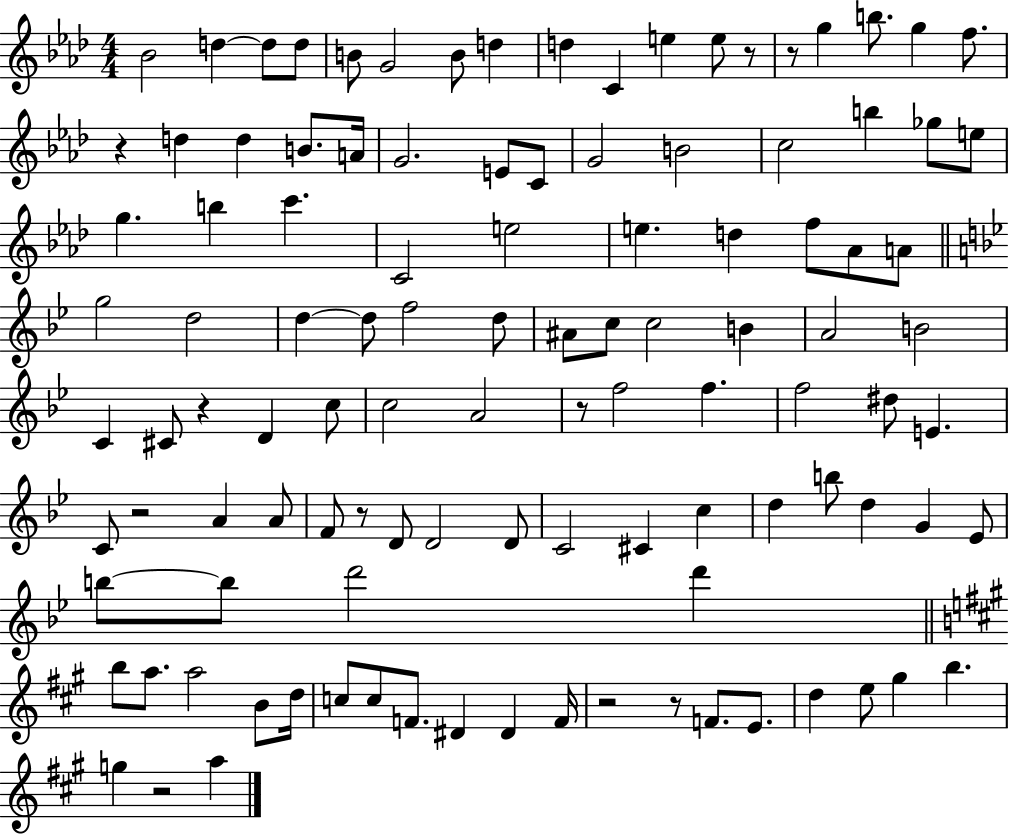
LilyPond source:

{
  \clef treble
  \numericTimeSignature
  \time 4/4
  \key aes \major
  bes'2 d''4~ d''8 d''8 | b'8 g'2 b'8 d''4 | d''4 c'4 e''4 e''8 r8 | r8 g''4 b''8. g''4 f''8. | \break r4 d''4 d''4 b'8. a'16 | g'2. e'8 c'8 | g'2 b'2 | c''2 b''4 ges''8 e''8 | \break g''4. b''4 c'''4. | c'2 e''2 | e''4. d''4 f''8 aes'8 a'8 | \bar "||" \break \key bes \major g''2 d''2 | d''4~ d''8 f''2 d''8 | ais'8 c''8 c''2 b'4 | a'2 b'2 | \break c'4 cis'8 r4 d'4 c''8 | c''2 a'2 | r8 f''2 f''4. | f''2 dis''8 e'4. | \break c'8 r2 a'4 a'8 | f'8 r8 d'8 d'2 d'8 | c'2 cis'4 c''4 | d''4 b''8 d''4 g'4 ees'8 | \break b''8~ b''8 d'''2 d'''4 | \bar "||" \break \key a \major b''8 a''8. a''2 b'8 d''16 | c''8 c''8 f'8. dis'4 dis'4 f'16 | r2 r8 f'8. e'8. | d''4 e''8 gis''4 b''4. | \break g''4 r2 a''4 | \bar "|."
}